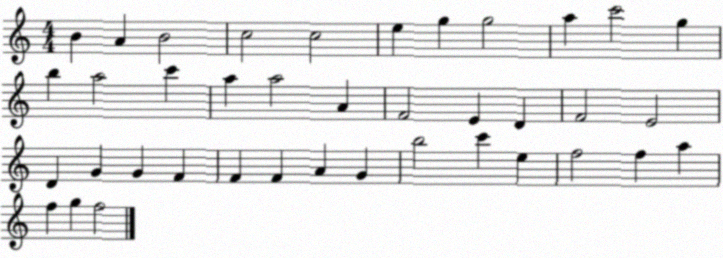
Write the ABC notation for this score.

X:1
T:
M:4/4
L:1/8
K:C
B2 A2 B4 | c4 c4 | e2 g2 g4 | a2 c'4 g2 |
b2 a4 c'2 | a2 a4 A2 | F4 E2 D2 | F4 E4 |
D2 G2 G2 F2 | F2 F2 A2 G2 | b4 c'2 e2 | f4 f2 a2 |
f2 g2 f4 |]